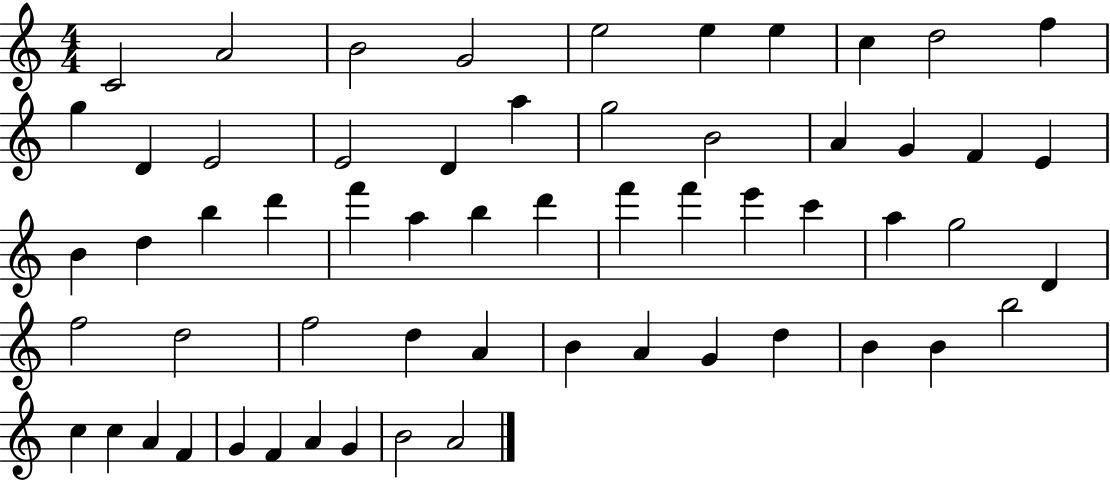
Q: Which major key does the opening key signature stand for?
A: C major